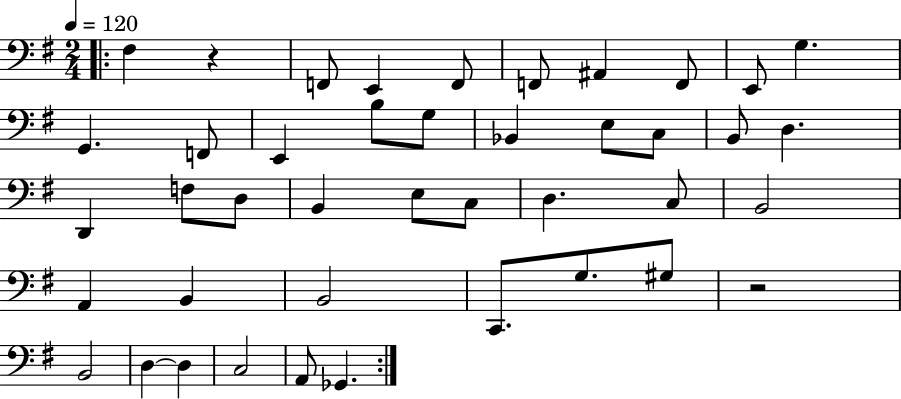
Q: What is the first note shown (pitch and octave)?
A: F#3